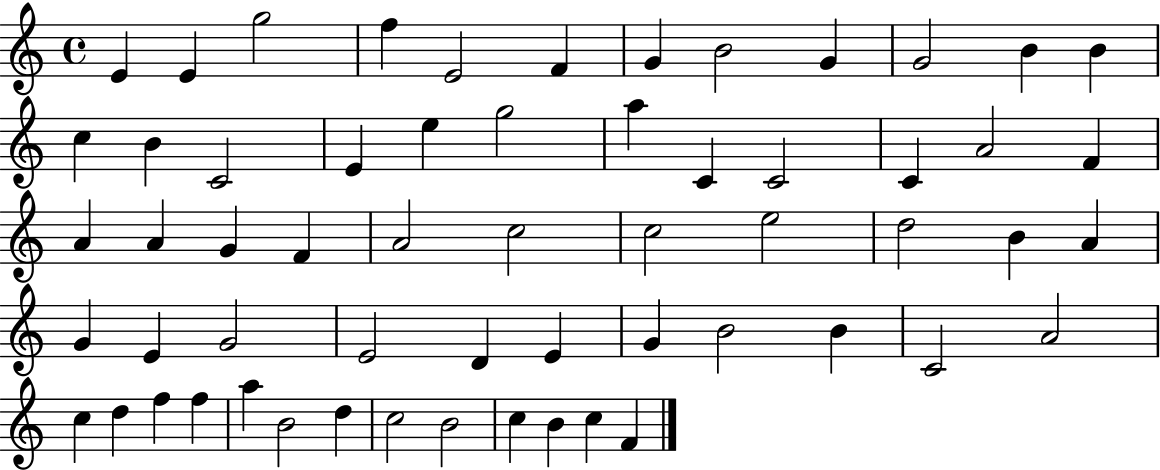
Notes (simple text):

E4/q E4/q G5/h F5/q E4/h F4/q G4/q B4/h G4/q G4/h B4/q B4/q C5/q B4/q C4/h E4/q E5/q G5/h A5/q C4/q C4/h C4/q A4/h F4/q A4/q A4/q G4/q F4/q A4/h C5/h C5/h E5/h D5/h B4/q A4/q G4/q E4/q G4/h E4/h D4/q E4/q G4/q B4/h B4/q C4/h A4/h C5/q D5/q F5/q F5/q A5/q B4/h D5/q C5/h B4/h C5/q B4/q C5/q F4/q